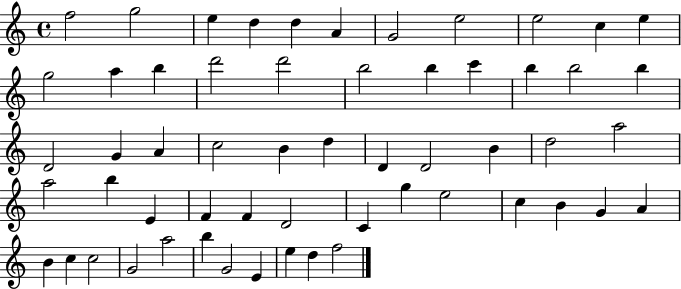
{
  \clef treble
  \time 4/4
  \defaultTimeSignature
  \key c \major
  f''2 g''2 | e''4 d''4 d''4 a'4 | g'2 e''2 | e''2 c''4 e''4 | \break g''2 a''4 b''4 | d'''2 d'''2 | b''2 b''4 c'''4 | b''4 b''2 b''4 | \break d'2 g'4 a'4 | c''2 b'4 d''4 | d'4 d'2 b'4 | d''2 a''2 | \break a''2 b''4 e'4 | f'4 f'4 d'2 | c'4 g''4 e''2 | c''4 b'4 g'4 a'4 | \break b'4 c''4 c''2 | g'2 a''2 | b''4 g'2 e'4 | e''4 d''4 f''2 | \break \bar "|."
}